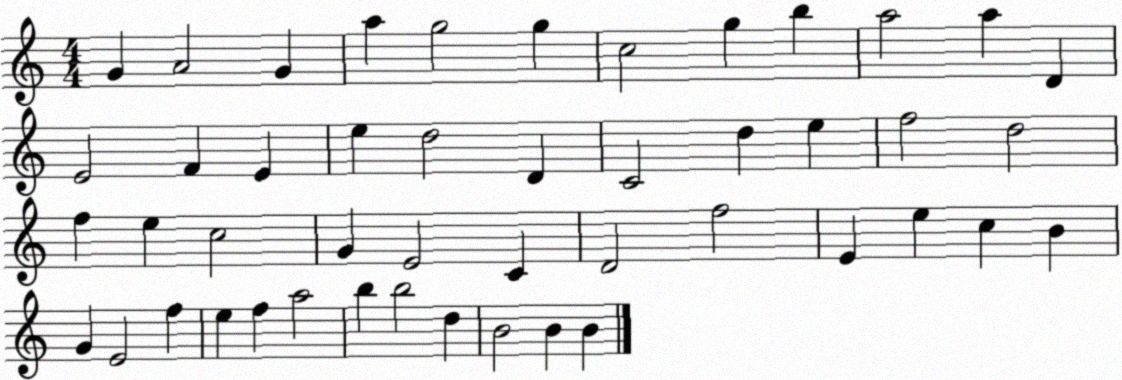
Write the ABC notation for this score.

X:1
T:
M:4/4
L:1/8
K:C
G2 A4 G2 | a2 g4 g2 | c4 g2 b2 | a4 a2 D2 |
E4 F2 E2 | e2 d4 D2 | C4 d2 e2 | f4 d4 |
f2 e2 c4 | G2 E4 C2 | D4 f4 | E2 e2 c2 B2 |
G2 E4 f2 | e2 f2 a4 | b2 b4 d2 | B4 B2 B2 |]